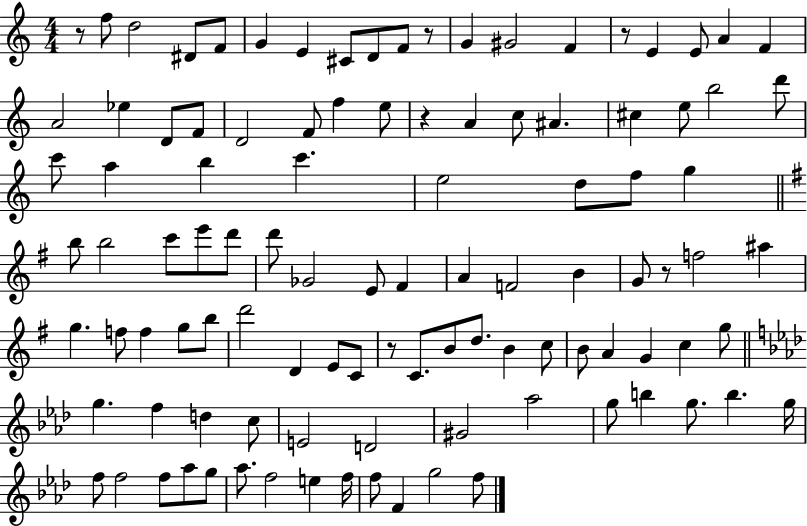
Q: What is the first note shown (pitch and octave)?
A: F5